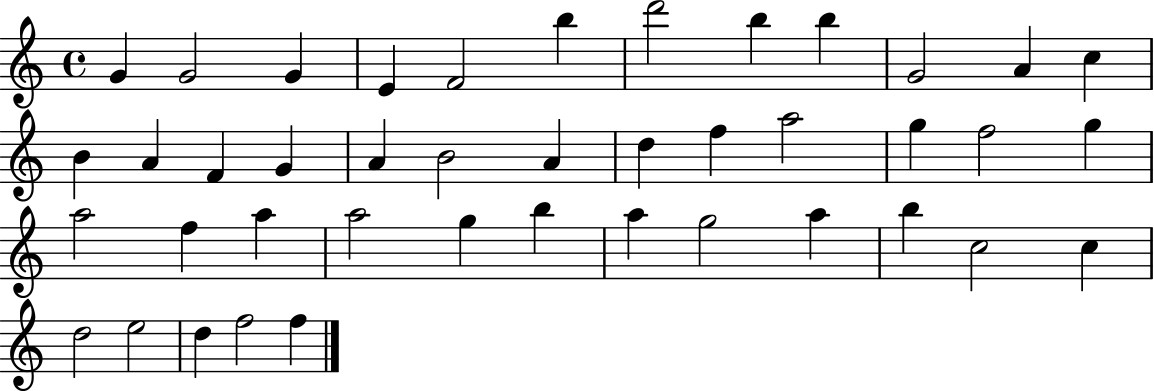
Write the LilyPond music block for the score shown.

{
  \clef treble
  \time 4/4
  \defaultTimeSignature
  \key c \major
  g'4 g'2 g'4 | e'4 f'2 b''4 | d'''2 b''4 b''4 | g'2 a'4 c''4 | \break b'4 a'4 f'4 g'4 | a'4 b'2 a'4 | d''4 f''4 a''2 | g''4 f''2 g''4 | \break a''2 f''4 a''4 | a''2 g''4 b''4 | a''4 g''2 a''4 | b''4 c''2 c''4 | \break d''2 e''2 | d''4 f''2 f''4 | \bar "|."
}